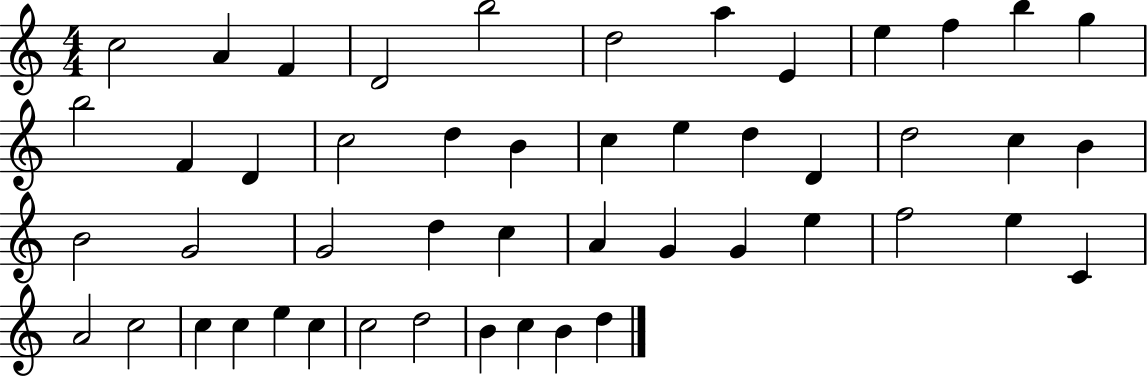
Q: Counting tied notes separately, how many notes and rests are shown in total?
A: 49